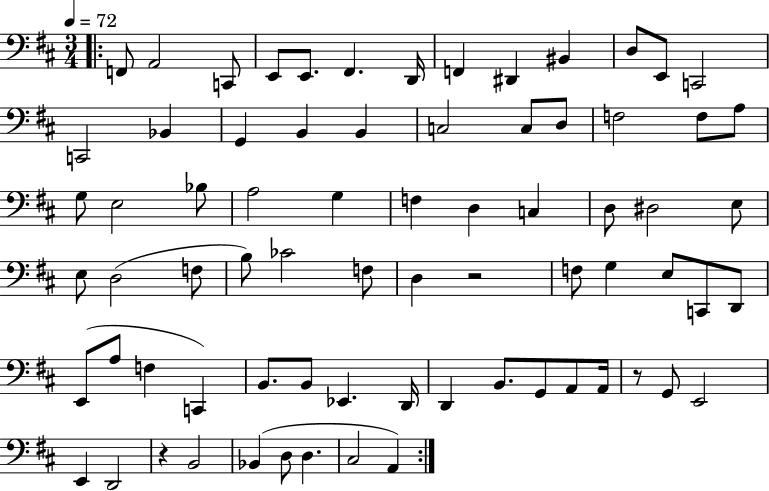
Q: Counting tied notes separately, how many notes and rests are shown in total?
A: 73